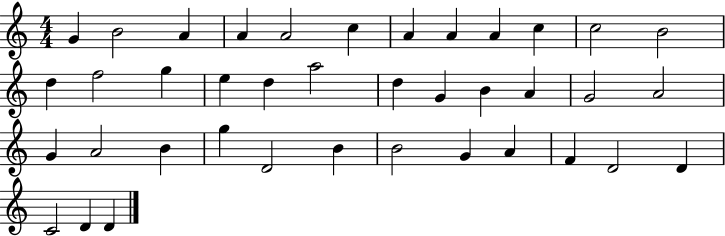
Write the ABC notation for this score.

X:1
T:
M:4/4
L:1/8
K:C
G2 B4 A2 | A2 A4 c2 | A2 A2 A2 c2 | c4 B4 |
d2 f4 g2 | e2 d2 a4 | d2 G2 B2 A2 | G4 A4 |
G2 A4 B2 | g2 D4 B2 | B4 G2 A2 | F2 D4 D2 |
C4 D2 D2 |]